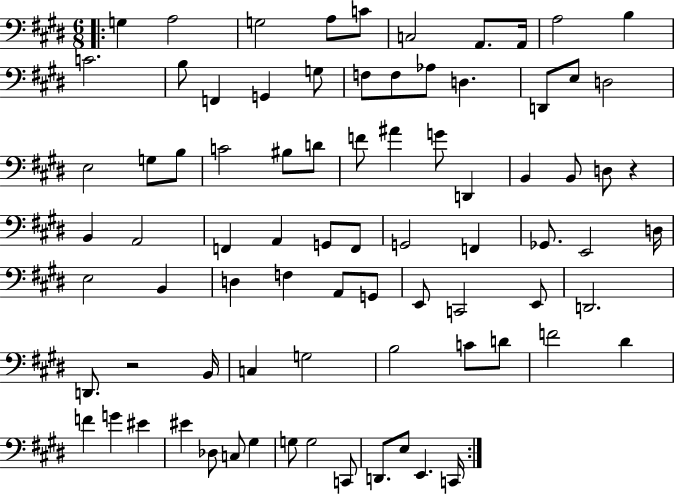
{
  \clef bass
  \numericTimeSignature
  \time 6/8
  \key e \major
  \repeat volta 2 { \bar ".|:" g4 a2 | g2 a8 c'8 | c2 a,8. a,16 | a2 b4 | \break c'2. | b8 f,4 g,4 g8 | f8 f8 aes8 d4. | d,8 e8 d2 | \break e2 g8 b8 | c'2 bis8 d'8 | f'8 ais'4 g'8 d,4 | b,4 b,8 d8 r4 | \break b,4 a,2 | f,4 a,4 g,8 f,8 | g,2 f,4 | ges,8. e,2 d16 | \break e2 b,4 | d4 f4 a,8 g,8 | e,8 c,2 e,8 | d,2. | \break d,8. r2 b,16 | c4 g2 | b2 c'8 d'8 | f'2 dis'4 | \break f'4 g'4 eis'4 | eis'4 des8 c8 gis4 | g8 g2 c,8 | d,8. e8 e,4. c,16 | \break }
}